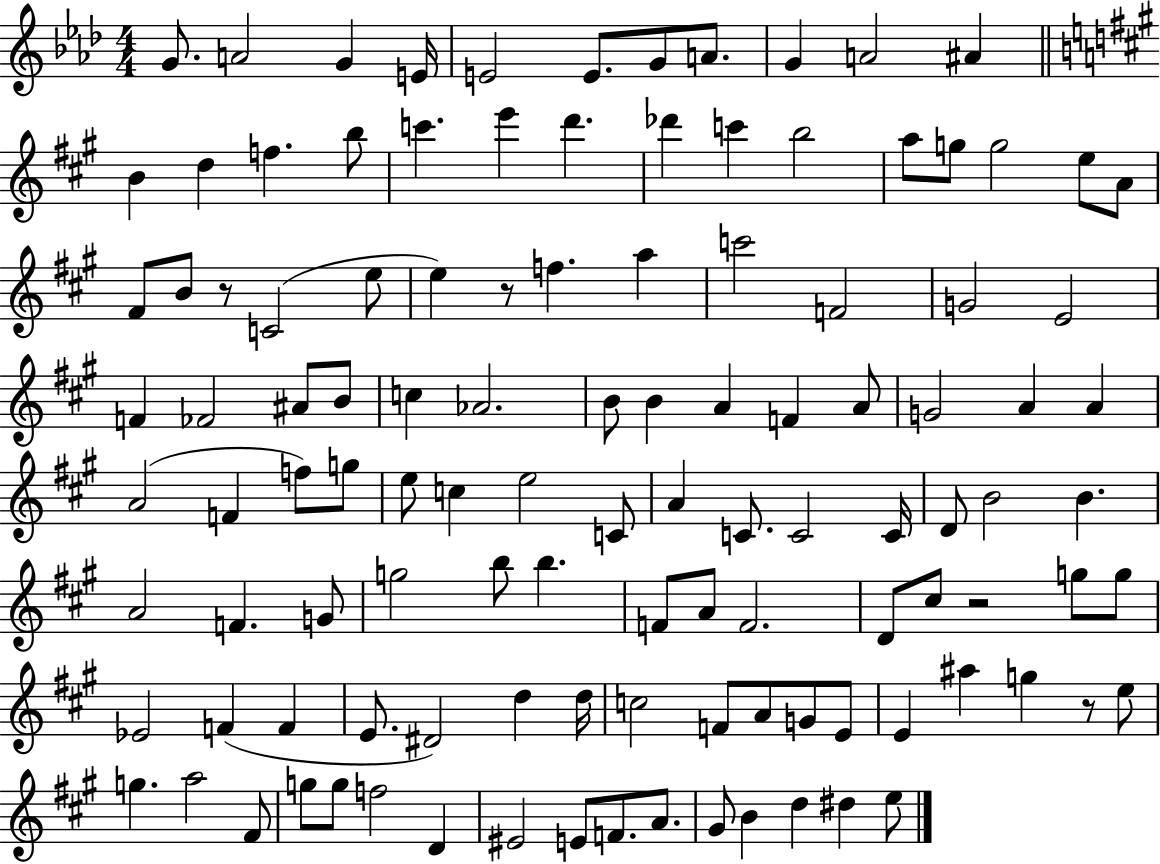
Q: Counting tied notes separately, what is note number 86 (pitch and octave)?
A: D5